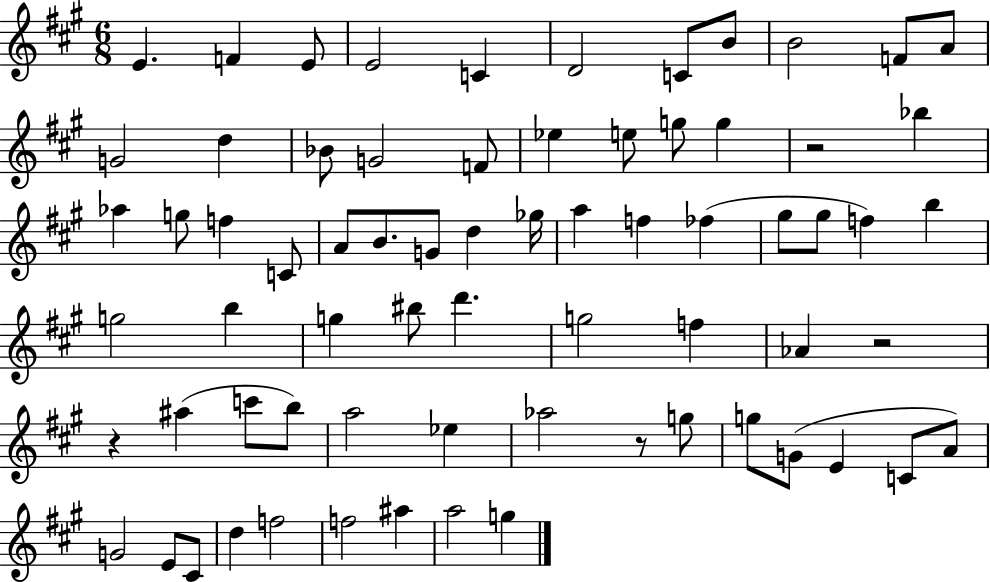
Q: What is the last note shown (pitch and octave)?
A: G5